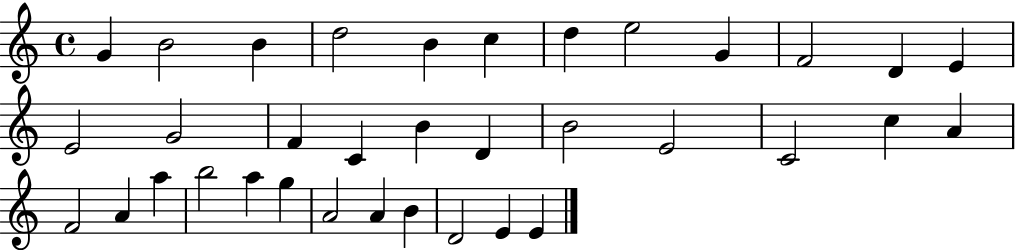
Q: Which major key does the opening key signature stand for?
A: C major